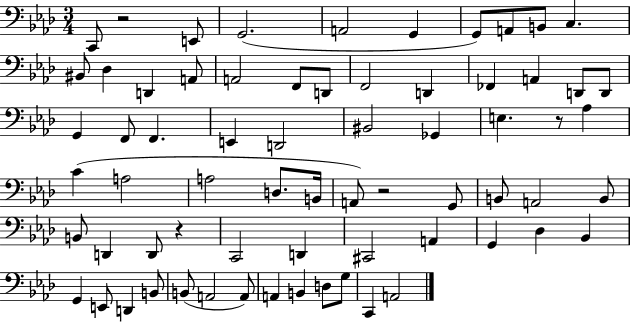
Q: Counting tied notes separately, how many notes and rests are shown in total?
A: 68